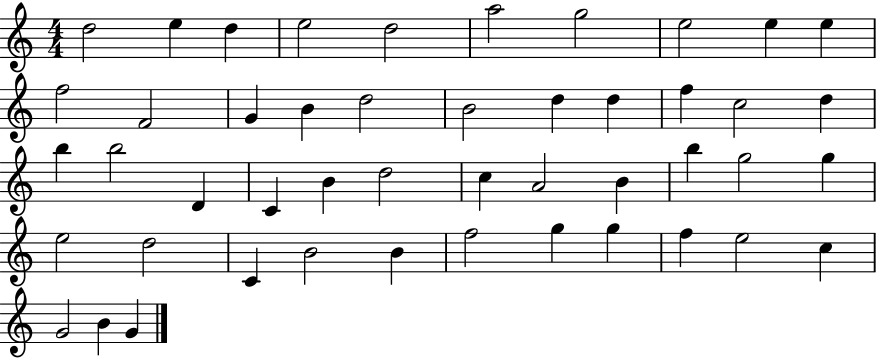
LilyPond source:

{
  \clef treble
  \numericTimeSignature
  \time 4/4
  \key c \major
  d''2 e''4 d''4 | e''2 d''2 | a''2 g''2 | e''2 e''4 e''4 | \break f''2 f'2 | g'4 b'4 d''2 | b'2 d''4 d''4 | f''4 c''2 d''4 | \break b''4 b''2 d'4 | c'4 b'4 d''2 | c''4 a'2 b'4 | b''4 g''2 g''4 | \break e''2 d''2 | c'4 b'2 b'4 | f''2 g''4 g''4 | f''4 e''2 c''4 | \break g'2 b'4 g'4 | \bar "|."
}